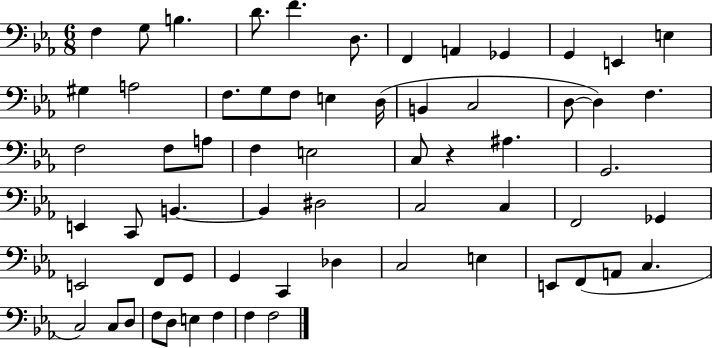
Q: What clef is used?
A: bass